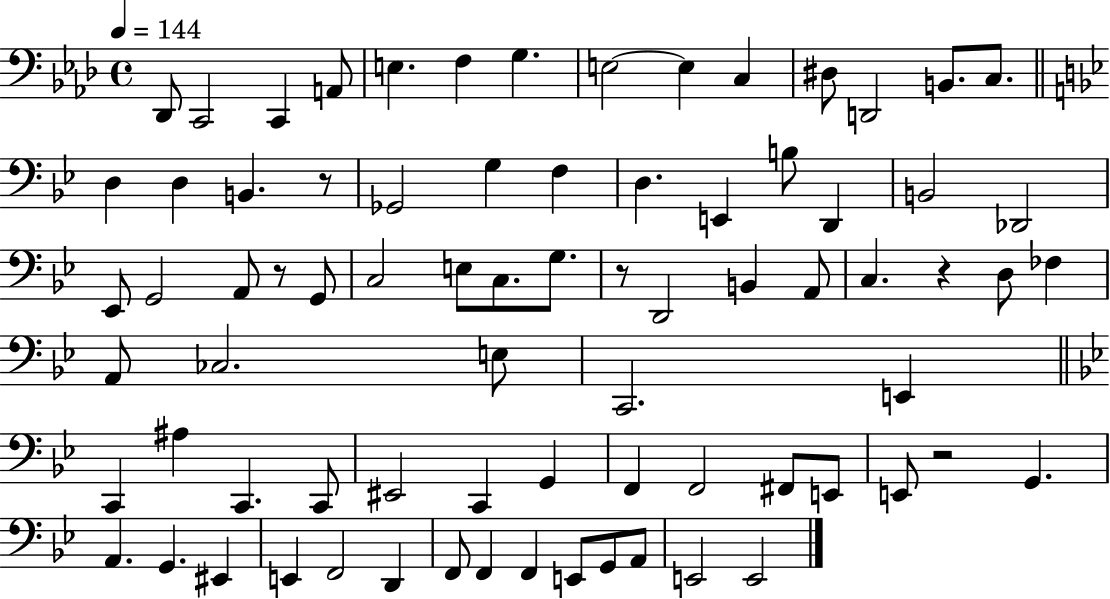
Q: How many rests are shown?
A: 5